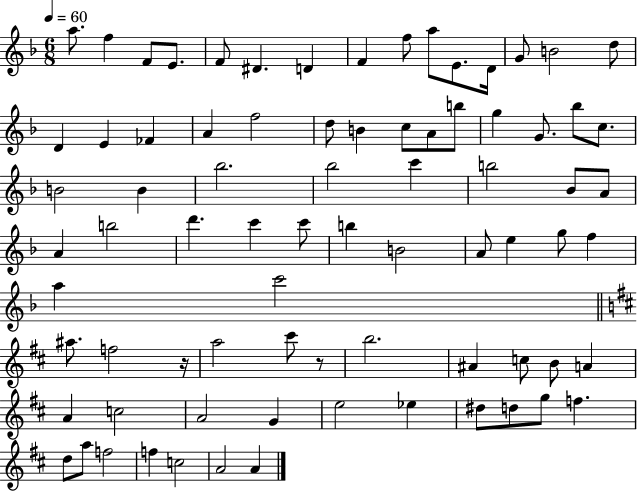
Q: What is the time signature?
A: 6/8